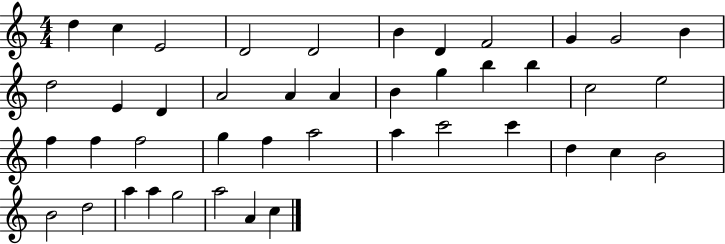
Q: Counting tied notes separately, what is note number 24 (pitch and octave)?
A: F5